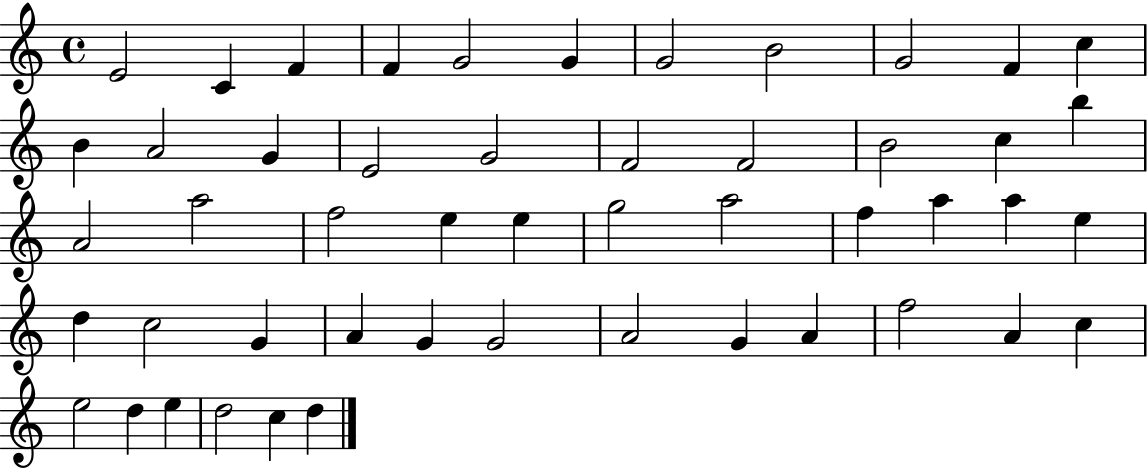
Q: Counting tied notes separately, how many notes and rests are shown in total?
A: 50